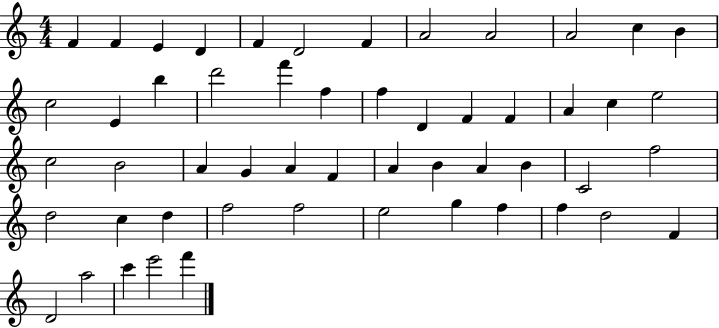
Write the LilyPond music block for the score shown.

{
  \clef treble
  \numericTimeSignature
  \time 4/4
  \key c \major
  f'4 f'4 e'4 d'4 | f'4 d'2 f'4 | a'2 a'2 | a'2 c''4 b'4 | \break c''2 e'4 b''4 | d'''2 f'''4 f''4 | f''4 d'4 f'4 f'4 | a'4 c''4 e''2 | \break c''2 b'2 | a'4 g'4 a'4 f'4 | a'4 b'4 a'4 b'4 | c'2 f''2 | \break d''2 c''4 d''4 | f''2 f''2 | e''2 g''4 f''4 | f''4 d''2 f'4 | \break d'2 a''2 | c'''4 e'''2 f'''4 | \bar "|."
}